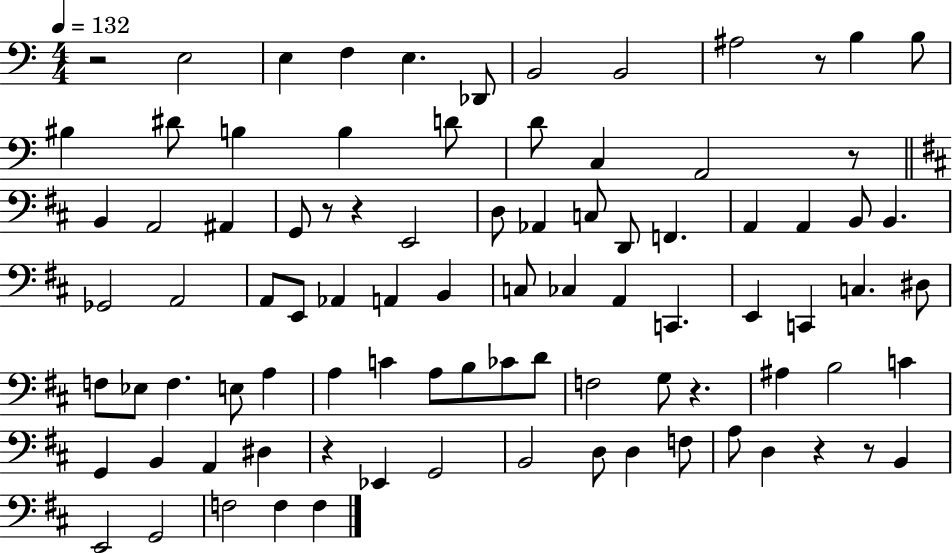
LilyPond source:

{
  \clef bass
  \numericTimeSignature
  \time 4/4
  \key c \major
  \tempo 4 = 132
  r2 e2 | e4 f4 e4. des,8 | b,2 b,2 | ais2 r8 b4 b8 | \break bis4 dis'8 b4 b4 d'8 | d'8 c4 a,2 r8 | \bar "||" \break \key d \major b,4 a,2 ais,4 | g,8 r8 r4 e,2 | d8 aes,4 c8 d,8 f,4. | a,4 a,4 b,8 b,4. | \break ges,2 a,2 | a,8 e,8 aes,4 a,4 b,4 | c8 ces4 a,4 c,4. | e,4 c,4 c4. dis8 | \break f8 ees8 f4. e8 a4 | a4 c'4 a8 b8 ces'8 d'8 | f2 g8 r4. | ais4 b2 c'4 | \break g,4 b,4 a,4 dis4 | r4 ees,4 g,2 | b,2 d8 d4 f8 | a8 d4 r4 r8 b,4 | \break e,2 g,2 | f2 f4 f4 | \bar "|."
}